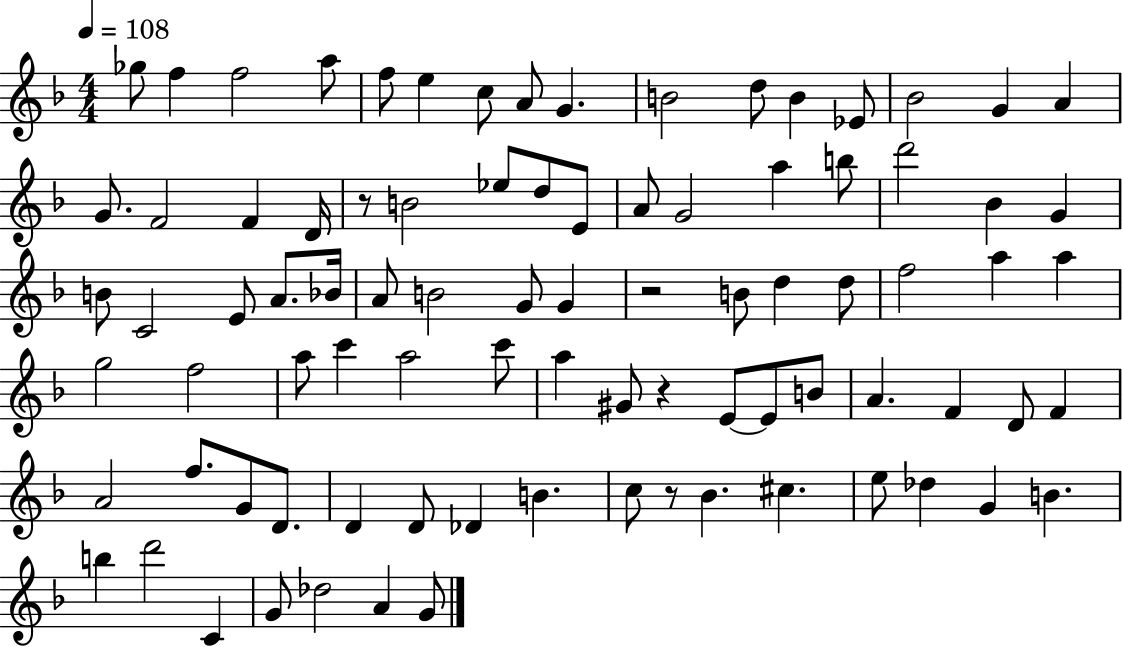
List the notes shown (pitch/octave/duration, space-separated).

Gb5/e F5/q F5/h A5/e F5/e E5/q C5/e A4/e G4/q. B4/h D5/e B4/q Eb4/e Bb4/h G4/q A4/q G4/e. F4/h F4/q D4/s R/e B4/h Eb5/e D5/e E4/e A4/e G4/h A5/q B5/e D6/h Bb4/q G4/q B4/e C4/h E4/e A4/e. Bb4/s A4/e B4/h G4/e G4/q R/h B4/e D5/q D5/e F5/h A5/q A5/q G5/h F5/h A5/e C6/q A5/h C6/e A5/q G#4/e R/q E4/e E4/e B4/e A4/q. F4/q D4/e F4/q A4/h F5/e. G4/e D4/e. D4/q D4/e Db4/q B4/q. C5/e R/e Bb4/q. C#5/q. E5/e Db5/q G4/q B4/q. B5/q D6/h C4/q G4/e Db5/h A4/q G4/e